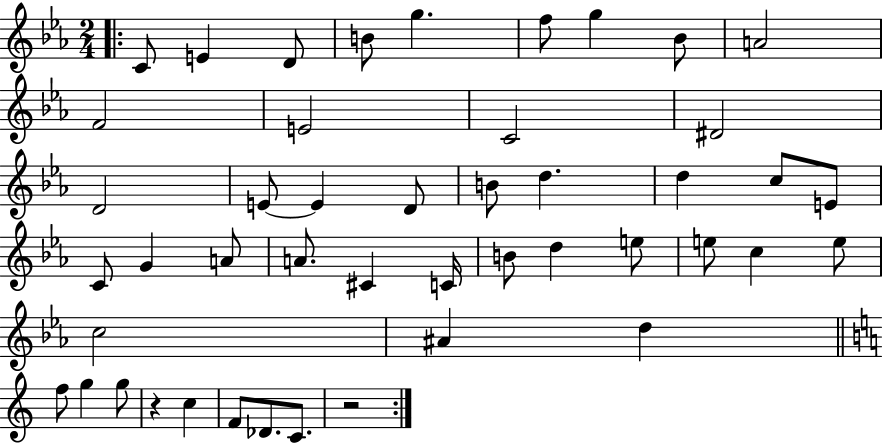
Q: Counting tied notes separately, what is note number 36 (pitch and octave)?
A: A#4